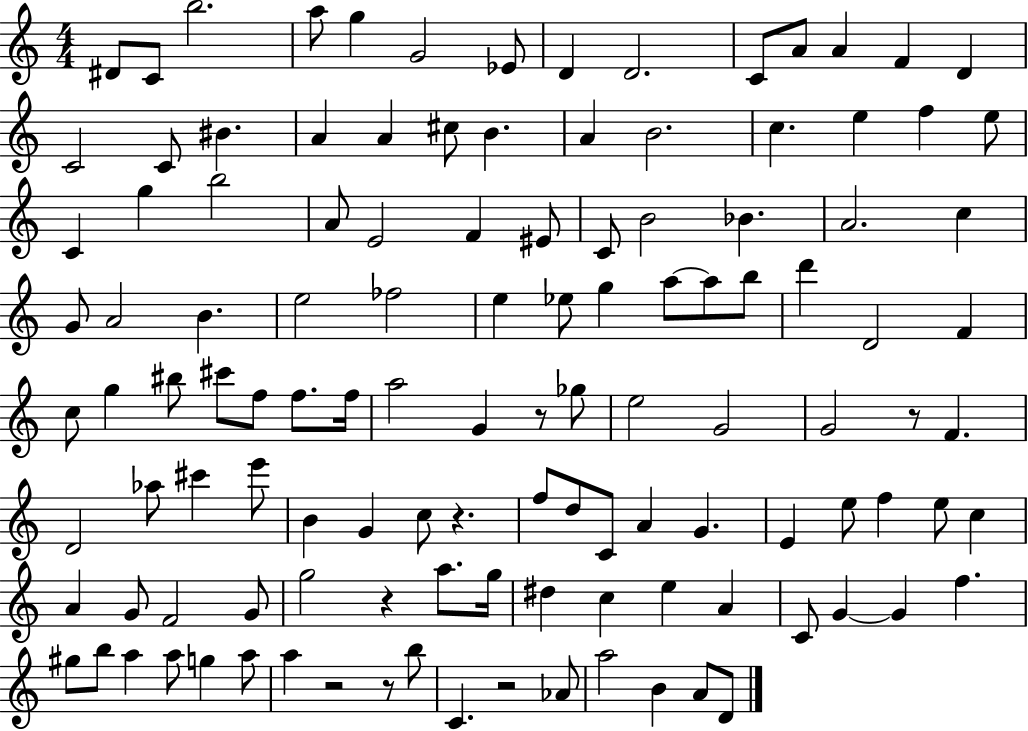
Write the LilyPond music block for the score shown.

{
  \clef treble
  \numericTimeSignature
  \time 4/4
  \key c \major
  dis'8 c'8 b''2. | a''8 g''4 g'2 ees'8 | d'4 d'2. | c'8 a'8 a'4 f'4 d'4 | \break c'2 c'8 bis'4. | a'4 a'4 cis''8 b'4. | a'4 b'2. | c''4. e''4 f''4 e''8 | \break c'4 g''4 b''2 | a'8 e'2 f'4 eis'8 | c'8 b'2 bes'4. | a'2. c''4 | \break g'8 a'2 b'4. | e''2 fes''2 | e''4 ees''8 g''4 a''8~ a''8 b''8 | d'''4 d'2 f'4 | \break c''8 g''4 bis''8 cis'''8 f''8 f''8. f''16 | a''2 g'4 r8 ges''8 | e''2 g'2 | g'2 r8 f'4. | \break d'2 aes''8 cis'''4 e'''8 | b'4 g'4 c''8 r4. | f''8 d''8 c'8 a'4 g'4. | e'4 e''8 f''4 e''8 c''4 | \break a'4 g'8 f'2 g'8 | g''2 r4 a''8. g''16 | dis''4 c''4 e''4 a'4 | c'8 g'4~ g'4 f''4. | \break gis''8 b''8 a''4 a''8 g''4 a''8 | a''4 r2 r8 b''8 | c'4. r2 aes'8 | a''2 b'4 a'8 d'8 | \break \bar "|."
}